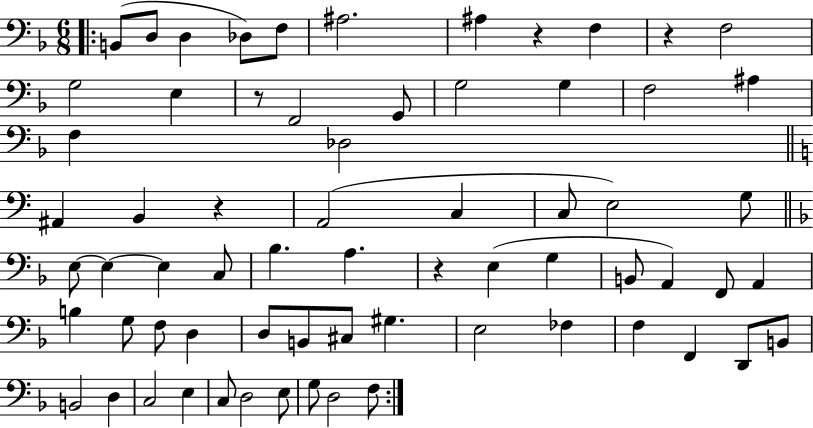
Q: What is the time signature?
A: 6/8